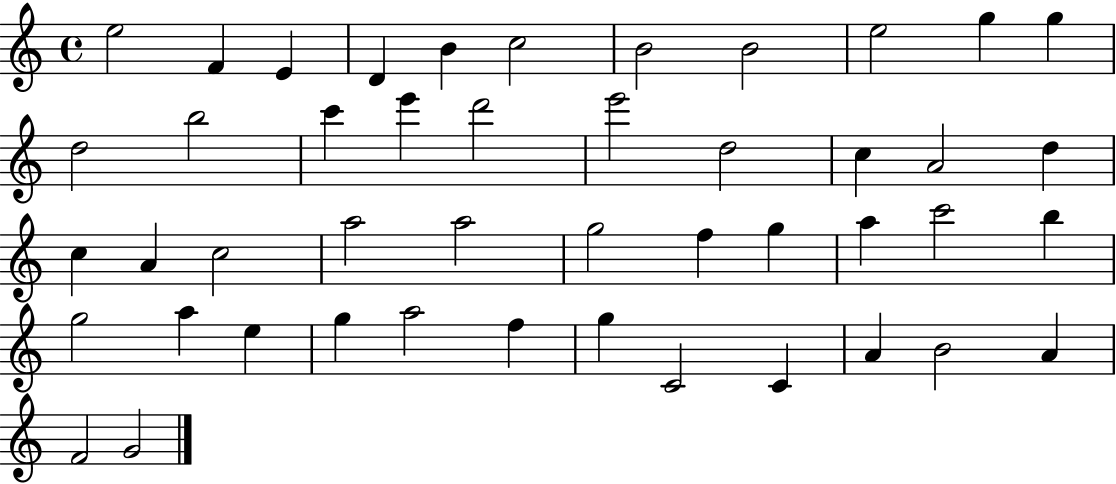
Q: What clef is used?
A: treble